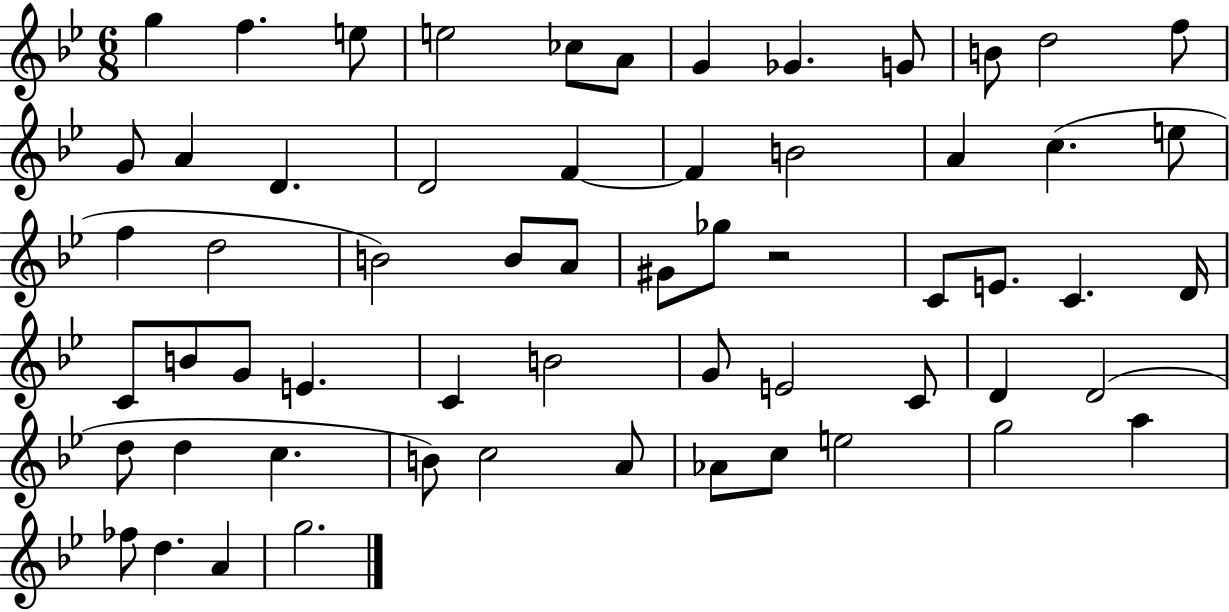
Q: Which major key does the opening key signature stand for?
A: Bb major